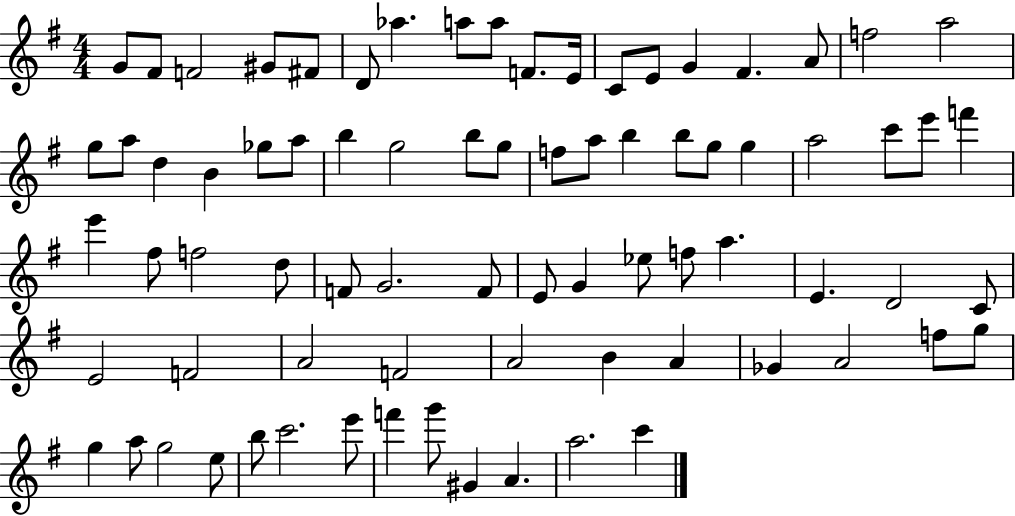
{
  \clef treble
  \numericTimeSignature
  \time 4/4
  \key g \major
  g'8 fis'8 f'2 gis'8 fis'8 | d'8 aes''4. a''8 a''8 f'8. e'16 | c'8 e'8 g'4 fis'4. a'8 | f''2 a''2 | \break g''8 a''8 d''4 b'4 ges''8 a''8 | b''4 g''2 b''8 g''8 | f''8 a''8 b''4 b''8 g''8 g''4 | a''2 c'''8 e'''8 f'''4 | \break e'''4 fis''8 f''2 d''8 | f'8 g'2. f'8 | e'8 g'4 ees''8 f''8 a''4. | e'4. d'2 c'8 | \break e'2 f'2 | a'2 f'2 | a'2 b'4 a'4 | ges'4 a'2 f''8 g''8 | \break g''4 a''8 g''2 e''8 | b''8 c'''2. e'''8 | f'''4 g'''8 gis'4 a'4. | a''2. c'''4 | \break \bar "|."
}